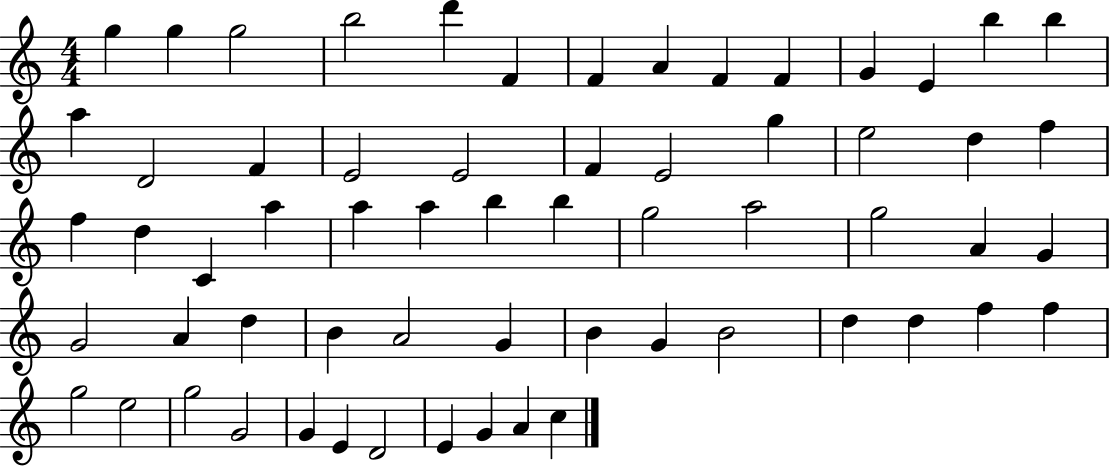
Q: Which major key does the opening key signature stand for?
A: C major